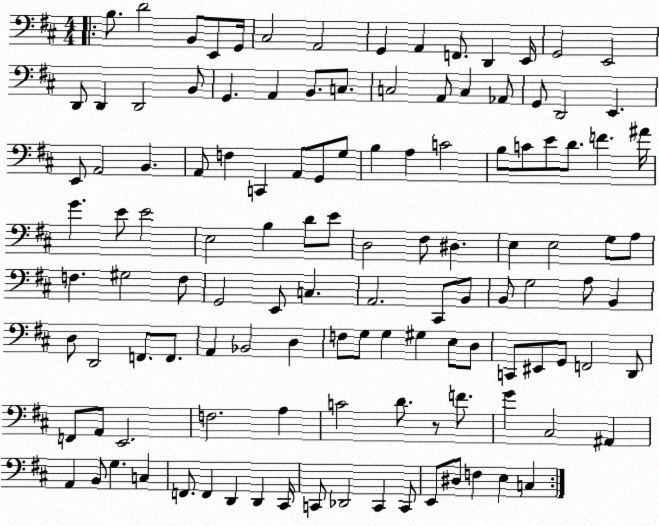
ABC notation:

X:1
T:
M:4/4
L:1/8
K:D clef=bass
|: B,3/2 D4 B,, E,, G,,/2 | C,4 A,,4 | G,,2 A,,2 =F,,3/2 D,,2 E,,/2 | G,,4 E,,4 |
D,, D,,2 D,,4 B,, | G,,3 A,,2 B,,3/2 =C,3/2 | =C,4 A,, =C,2 _A,, | G,, D,,4 E,,3 |
E,, A,,4 B,,3 | A,, =F,2 =C,,2 A,, G,, G, | B,2 A,2 =C4 | B, =C E D3/2 =F3 ^A/2 |
G3 E E4 | E,4 B,2 D E | D,4 F, ^D,3 | E,2 E,4 G, A, |
=F,3 ^G,4 =F, | G,,4 E,, =C,3 | A,,6 C,, B,, | B,, G,4 A, B,,2 |
D, D,,4 =F,,3/2 =F,,3/2 | A,,2 _B,,4 D,2 | =F, G, G,2 ^G,2 E, D, | =C,, ^E,, G,, =F,,4 D,, |
=F,, A,, E,,6 | =F,6 A,2 | =C4 D3/2 z =F3/2 | G2 C,4 ^A,,2 |
A,,2 B,, G,3 =C,2 | =F,,3/2 =F,,2 D,,2 D,,2 C,,/2 | =C,, _D,,4 =C,,2 =C,, | E,, ^D, =F,2 E,2 =C,2 :|